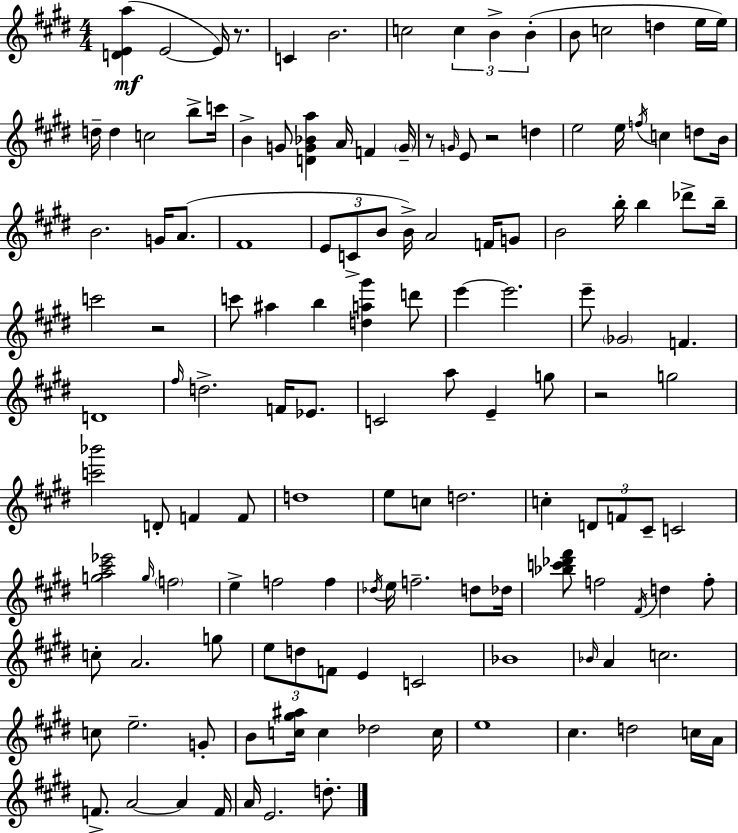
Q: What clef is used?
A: treble